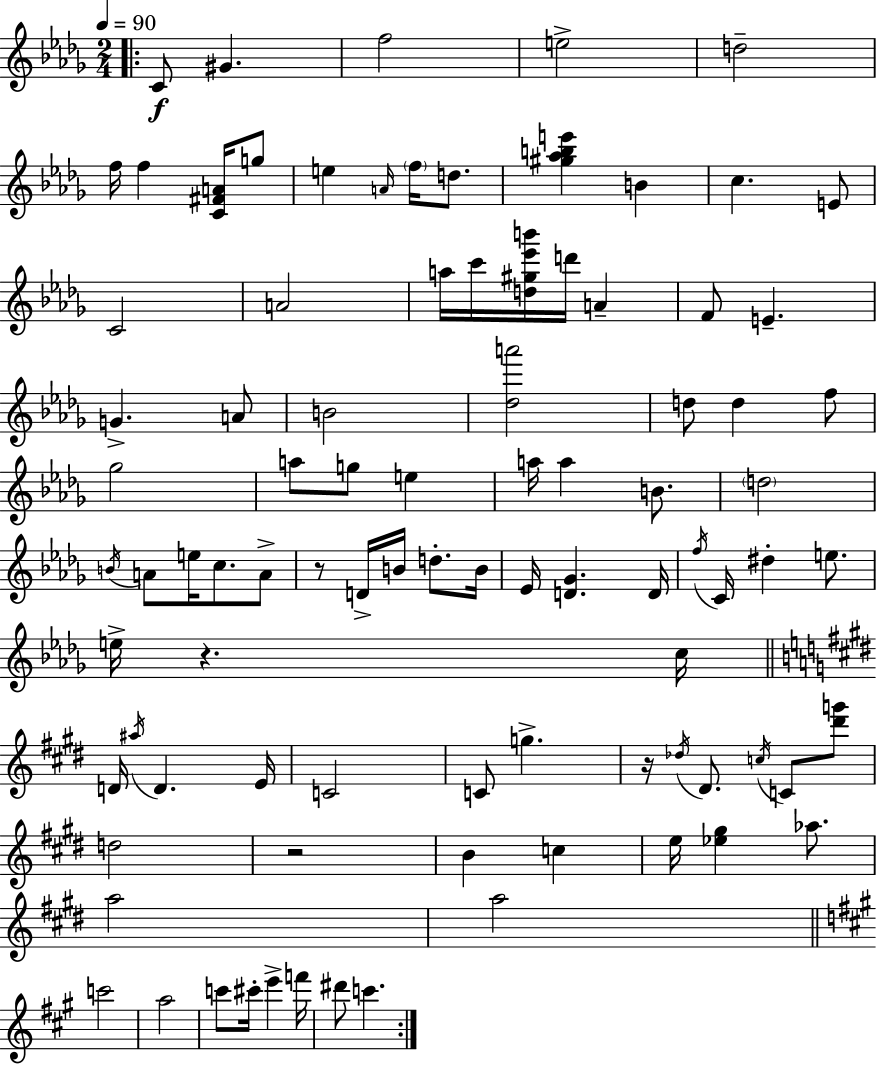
X:1
T:
M:2/4
L:1/8
Q:1/4=90
K:Bbm
|: !f!C ^G3 | f4 | !accent!=e4 | !tenuto!=d4 |
f/2 f2 [C^F=A]/2 =g | =e2 {=A/2} f/2 =d3/2 | [^ga=b=e']2 =B2 | c3 =E |
C4 | =A4 | =a/2 c'/2 [=d^ge'=b']/2 =d'/2 !tenuto!=A2 | F !tenuto!=E3 |
!accent!=G3 =A | =B4 | [d=a']4 | =d =d2 f |
g4 | =a =g =e2 | =a/2 =a2 =B3/2 | =d4 |
{/=B/2} =A =e/2 c3/2 !accent!=A | z !accent!=D/2 =B/2 .=d3/2 =B/2 | E/2 [=DG]3 =D/2 | {/f/2} C/2 .^d2 =e3/2 |
!accent!=e/2 z3 c/2 ||
K:E
=D/2 {/^a/2} =D3 E/2 | =C4 | =C !accent!=g3 | z/2 {/_d/2} ^D3/2 {/=c/2} =C [^d'=g'] |
=d4 | z4 | B2 =c2 | e/2 [_eg]2 _a3/2 |
a4 | a4 ||
K:A
=c'4 | a4 | =c' .^c'/2 !accent!e'2 =f'/2 | ^d' =c'3 :|